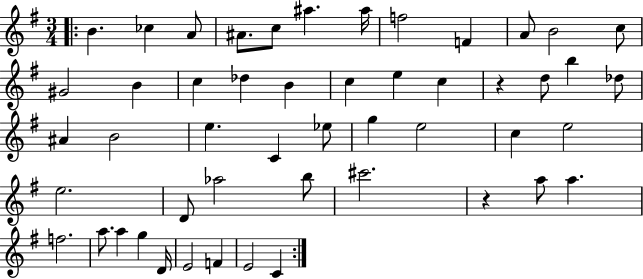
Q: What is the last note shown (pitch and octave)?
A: C4